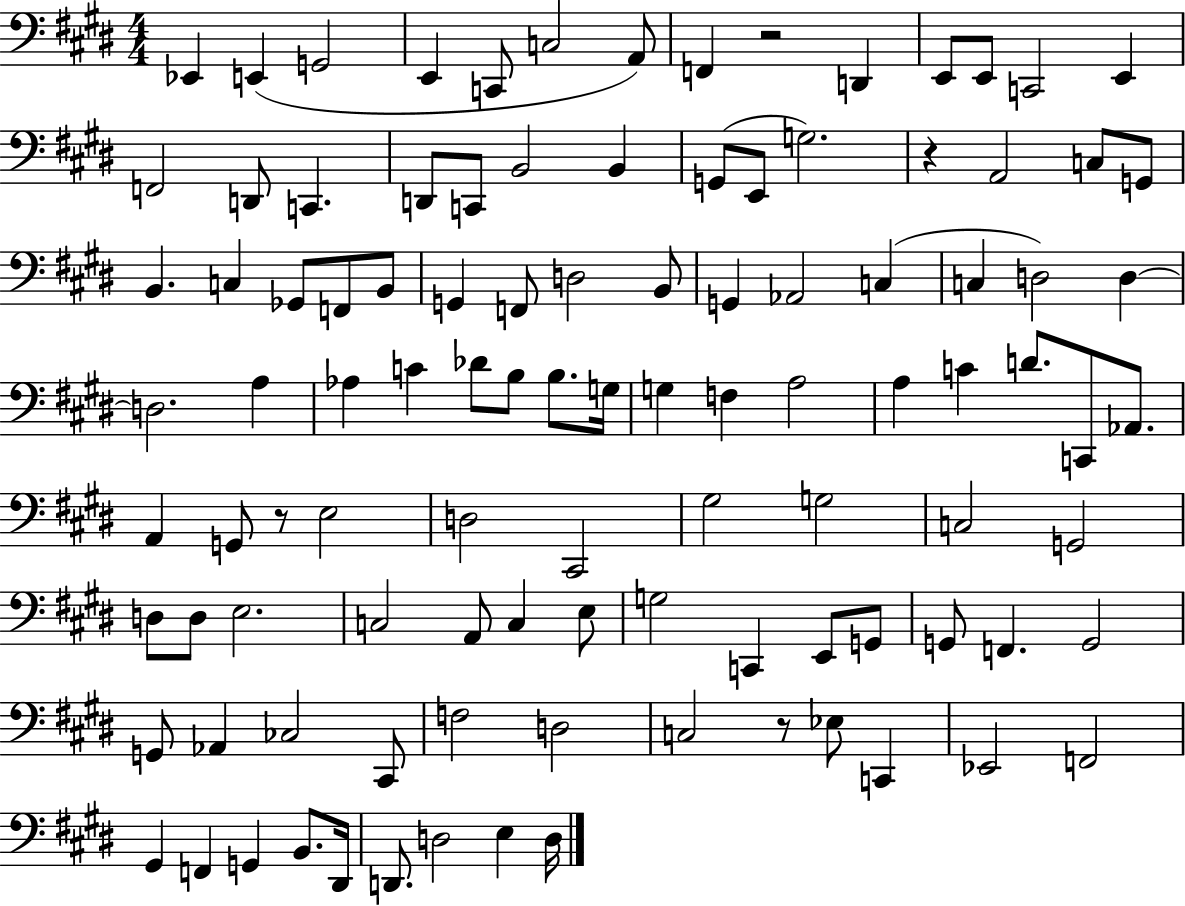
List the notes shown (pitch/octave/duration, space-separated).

Eb2/q E2/q G2/h E2/q C2/e C3/h A2/e F2/q R/h D2/q E2/e E2/e C2/h E2/q F2/h D2/e C2/q. D2/e C2/e B2/h B2/q G2/e E2/e G3/h. R/q A2/h C3/e G2/e B2/q. C3/q Gb2/e F2/e B2/e G2/q F2/e D3/h B2/e G2/q Ab2/h C3/q C3/q D3/h D3/q D3/h. A3/q Ab3/q C4/q Db4/e B3/e B3/e. G3/s G3/q F3/q A3/h A3/q C4/q D4/e. C2/e Ab2/e. A2/q G2/e R/e E3/h D3/h C#2/h G#3/h G3/h C3/h G2/h D3/e D3/e E3/h. C3/h A2/e C3/q E3/e G3/h C2/q E2/e G2/e G2/e F2/q. G2/h G2/e Ab2/q Cb3/h C#2/e F3/h D3/h C3/h R/e Eb3/e C2/q Eb2/h F2/h G#2/q F2/q G2/q B2/e. D#2/s D2/e. D3/h E3/q D3/s